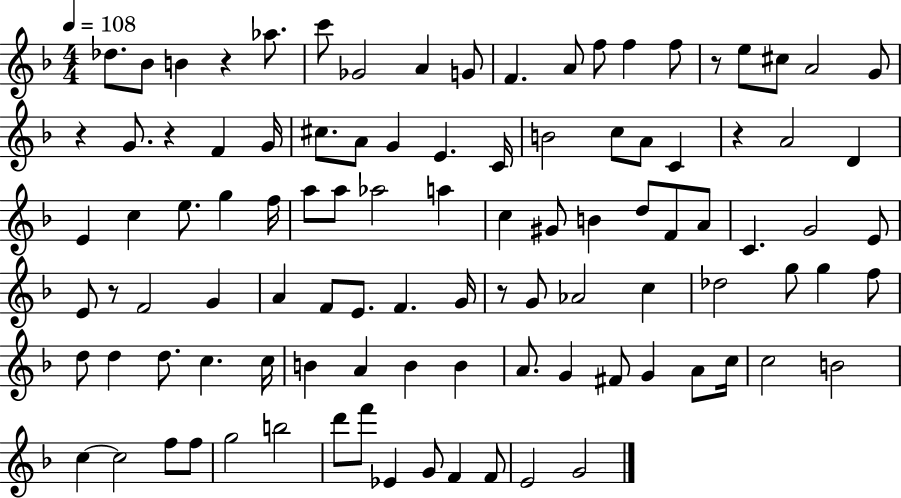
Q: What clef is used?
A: treble